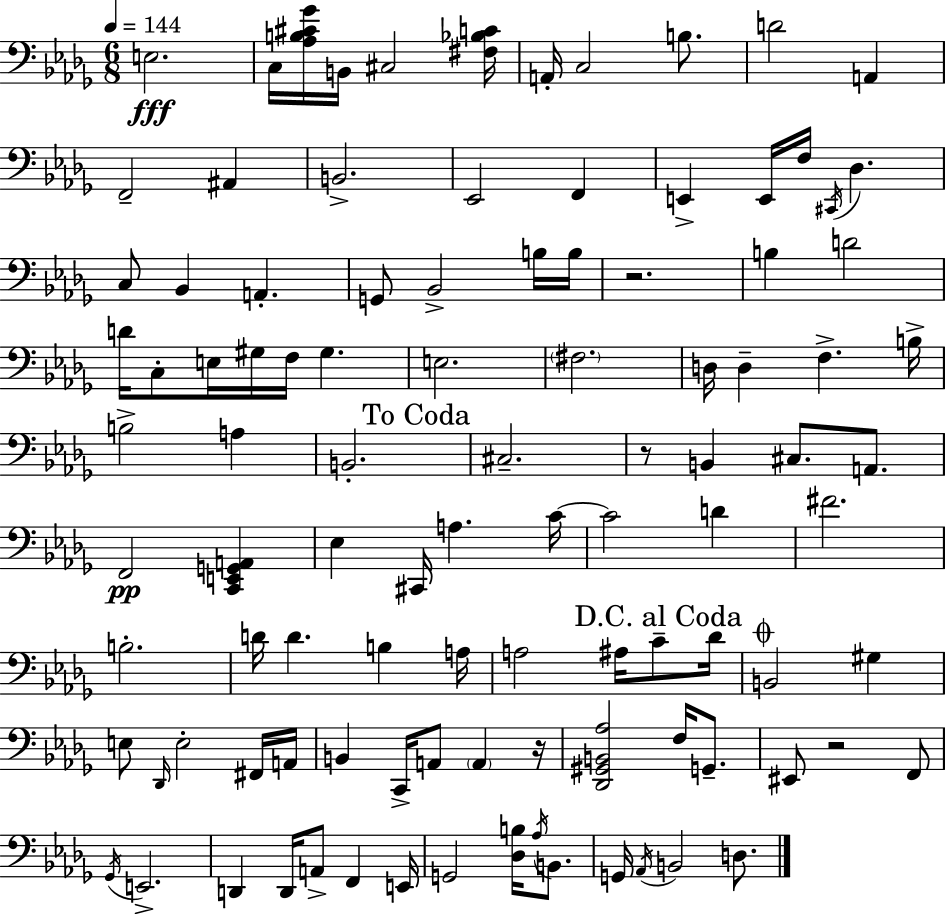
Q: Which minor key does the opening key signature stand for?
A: Bb minor